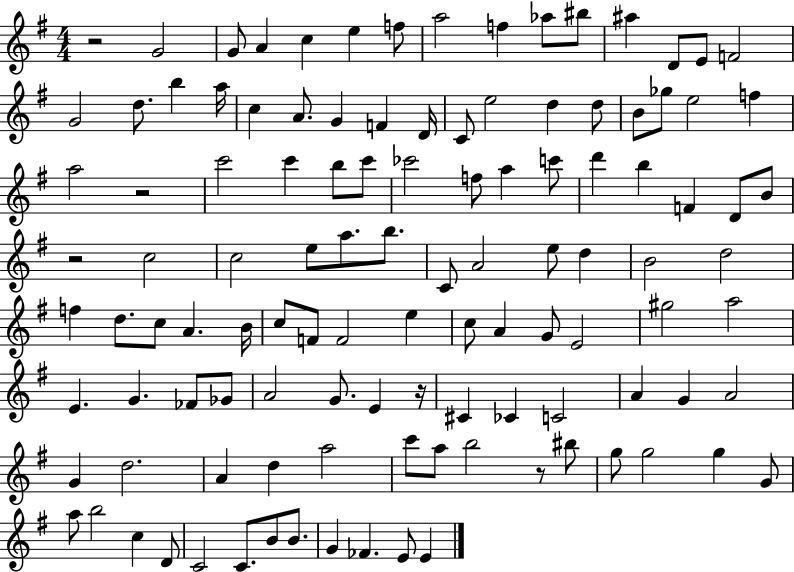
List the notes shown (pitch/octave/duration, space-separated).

R/h G4/h G4/e A4/q C5/q E5/q F5/e A5/h F5/q Ab5/e B#5/e A#5/q D4/e E4/e F4/h G4/h D5/e. B5/q A5/s C5/q A4/e. G4/q F4/q D4/s C4/e E5/h D5/q D5/e B4/e Gb5/e E5/h F5/q A5/h R/h C6/h C6/q B5/e C6/e Cb6/h F5/e A5/q C6/e D6/q B5/q F4/q D4/e B4/e R/h C5/h C5/h E5/e A5/e. B5/e. C4/e A4/h E5/e D5/q B4/h D5/h F5/q D5/e. C5/e A4/q. B4/s C5/e F4/e F4/h E5/q C5/e A4/q G4/e E4/h G#5/h A5/h E4/q. G4/q. Fb4/e Gb4/e A4/h G4/e. E4/q R/s C#4/q Cb4/q C4/h A4/q G4/q A4/h G4/q D5/h. A4/q D5/q A5/h C6/e A5/e B5/h R/e B#5/e G5/e G5/h G5/q G4/e A5/e B5/h C5/q D4/e C4/h C4/e. B4/e B4/e. G4/q Fb4/q. E4/e E4/q